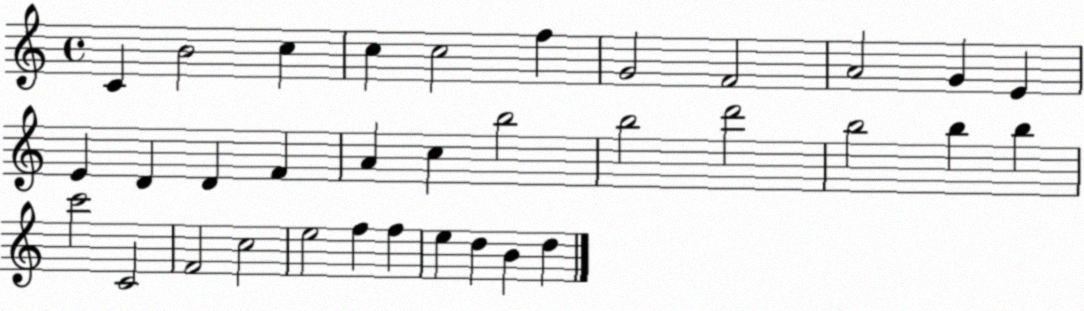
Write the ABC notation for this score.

X:1
T:
M:C
L:1/8
K:C
C2 B4 c2 | c2 c4 f2 | G4 F4 | A4 G2 E2 |
E2 D2 D2 F2 | A2 c2 b4 | b4 d'4 | b4 b2 b2 |
c'4 C4 | F4 c4 | e4 f2 f2 | e2 d2 B2 d2 |]